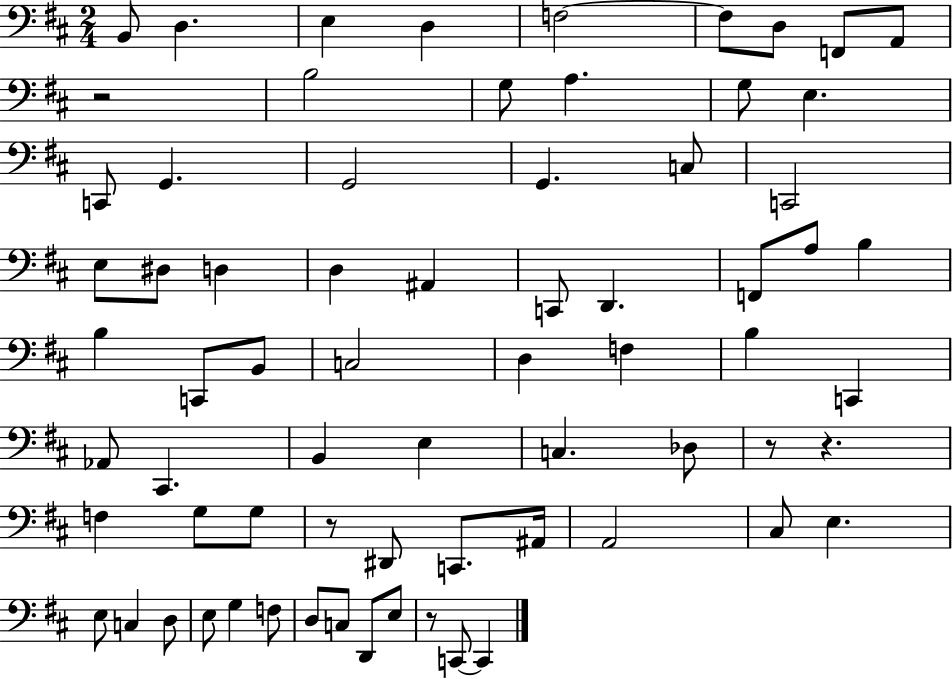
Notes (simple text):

B2/e D3/q. E3/q D3/q F3/h F3/e D3/e F2/e A2/e R/h B3/h G3/e A3/q. G3/e E3/q. C2/e G2/q. G2/h G2/q. C3/e C2/h E3/e D#3/e D3/q D3/q A#2/q C2/e D2/q. F2/e A3/e B3/q B3/q C2/e B2/e C3/h D3/q F3/q B3/q C2/q Ab2/e C#2/q. B2/q E3/q C3/q. Db3/e R/e R/q. F3/q G3/e G3/e R/e D#2/e C2/e. A#2/s A2/h C#3/e E3/q. E3/e C3/q D3/e E3/e G3/q F3/e D3/e C3/e D2/e E3/e R/e C2/e C2/q